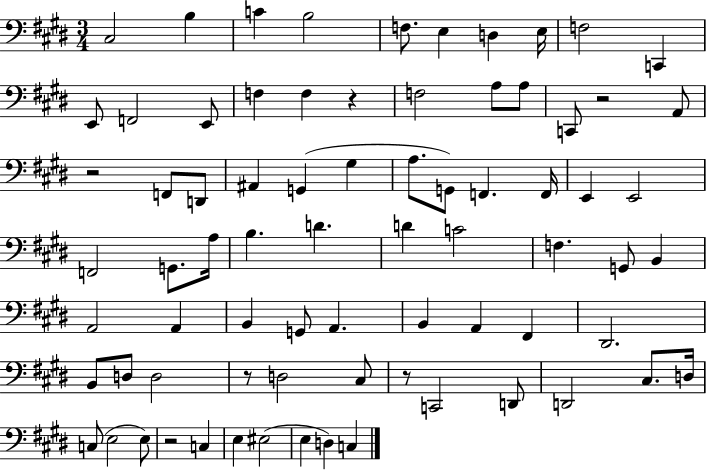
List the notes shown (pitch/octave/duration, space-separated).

C#3/h B3/q C4/q B3/h F3/e. E3/q D3/q E3/s F3/h C2/q E2/e F2/h E2/e F3/q F3/q R/q F3/h A3/e A3/e C2/e R/h A2/e R/h F2/e D2/e A#2/q G2/q G#3/q A3/e. G2/e F2/q. F2/s E2/q E2/h F2/h G2/e. A3/s B3/q. D4/q. D4/q C4/h F3/q. G2/e B2/q A2/h A2/q B2/q G2/e A2/q. B2/q A2/q F#2/q D#2/h. B2/e D3/e D3/h R/e D3/h C#3/e R/e C2/h D2/e D2/h C#3/e. D3/s C3/e E3/h E3/e R/h C3/q E3/q E#3/h E3/q D3/q C3/q